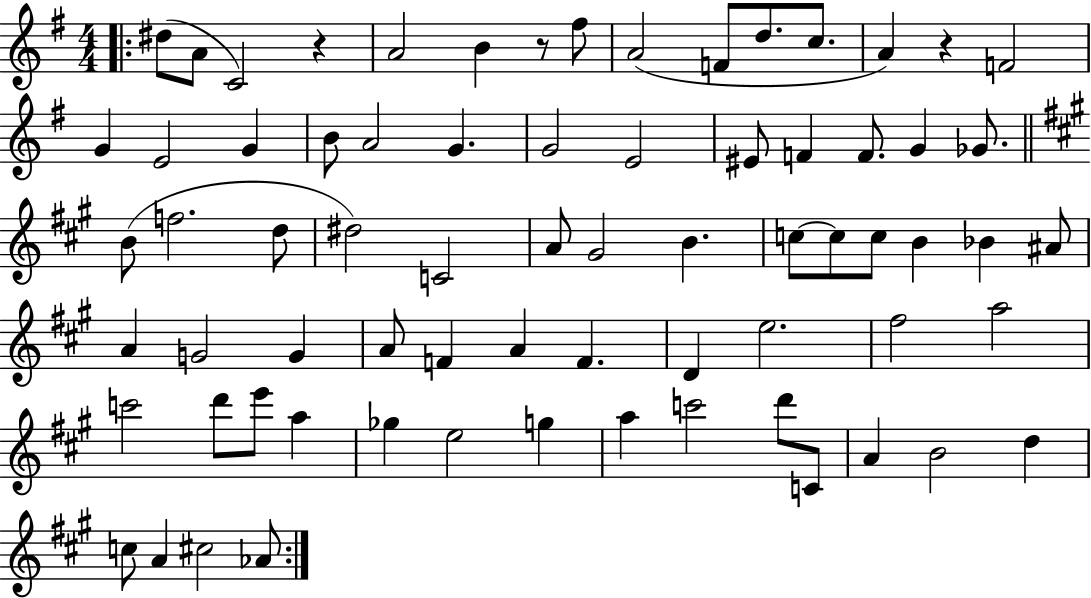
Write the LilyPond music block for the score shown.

{
  \clef treble
  \numericTimeSignature
  \time 4/4
  \key g \major
  \repeat volta 2 { \bar ".|:" dis''8( a'8 c'2) r4 | a'2 b'4 r8 fis''8 | a'2( f'8 d''8. c''8. | a'4) r4 f'2 | \break g'4 e'2 g'4 | b'8 a'2 g'4. | g'2 e'2 | eis'8 f'4 f'8. g'4 ges'8. | \break \bar "||" \break \key a \major b'8( f''2. d''8 | dis''2) c'2 | a'8 gis'2 b'4. | c''8~ c''8 c''8 b'4 bes'4 ais'8 | \break a'4 g'2 g'4 | a'8 f'4 a'4 f'4. | d'4 e''2. | fis''2 a''2 | \break c'''2 d'''8 e'''8 a''4 | ges''4 e''2 g''4 | a''4 c'''2 d'''8 c'8 | a'4 b'2 d''4 | \break c''8 a'4 cis''2 aes'8 | }
}